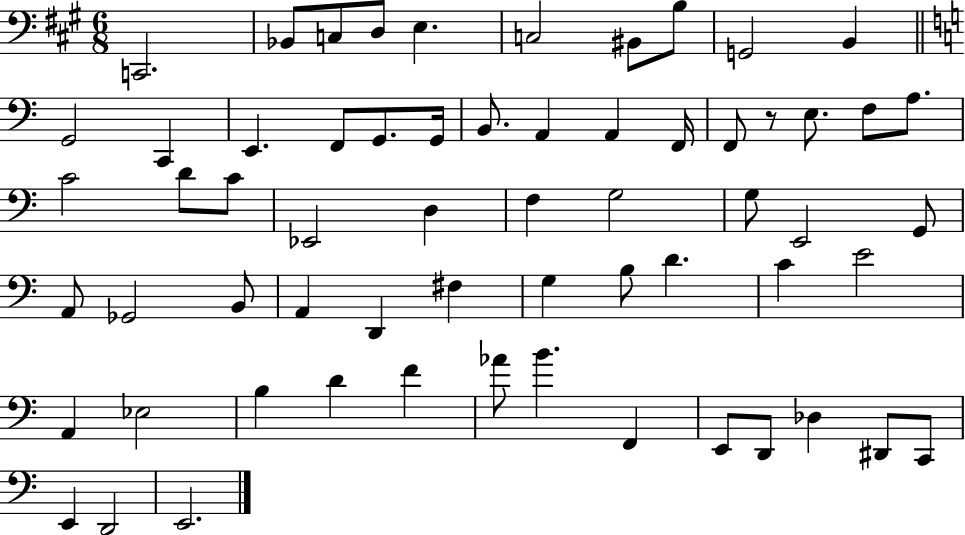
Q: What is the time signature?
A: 6/8